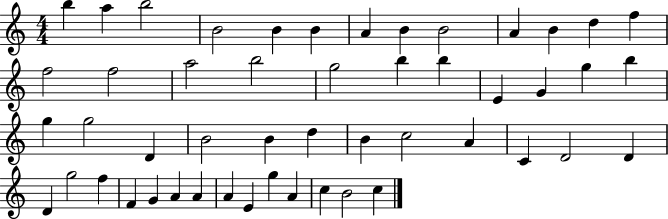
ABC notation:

X:1
T:
M:4/4
L:1/8
K:C
b2 a2 b4 | B4 B2 B2 | A2 B2 B4 | A2 B2 d2 f2 |
f4 f4 | a4 b4 | g4 b2 b2 | E2 G2 g2 b2 |
g2 g4 D2 | B4 B2 d2 | B2 c4 A2 | C2 D4 D2 |
D2 g4 f2 | F2 G2 A2 A2 | A2 E2 g2 A2 | c2 B4 c2 |]